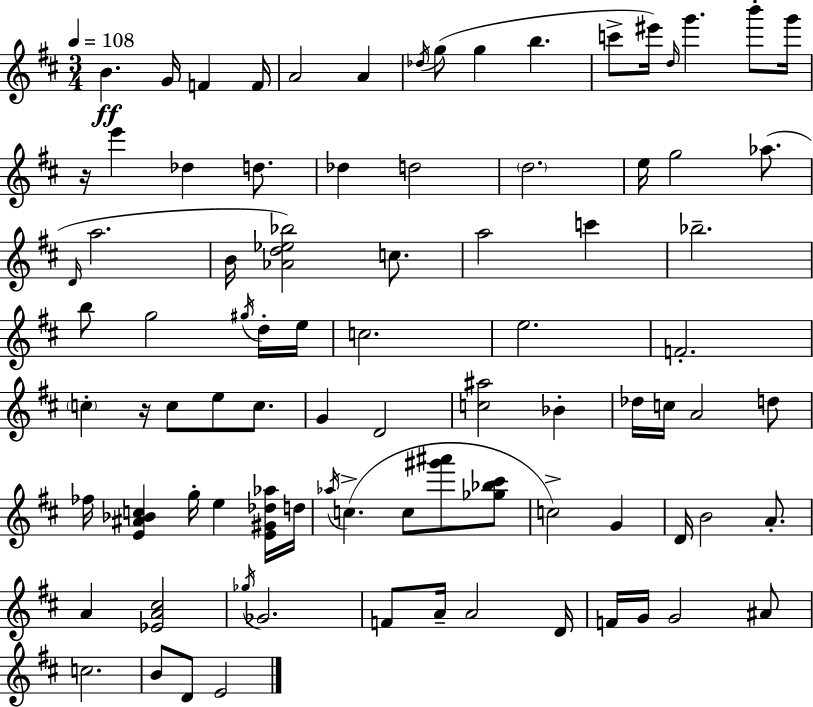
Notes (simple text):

B4/q. G4/s F4/q F4/s A4/h A4/q {Db5/s} G5/e G5/q B5/q. C6/e E#6/s {D5/s} G6/q. B6/e G6/s R/s E6/q Db5/q D5/e. Db5/q D5/h D5/h. E5/s G5/h Ab5/e. {D4/s} A5/h. B4/s [Ab4,D5,Eb5,Bb5]/h C5/e. A5/h C6/q Bb5/h. B5/e G5/h {G#5/s} D5/s E5/s C5/h. E5/h. F4/h. C5/q R/s C5/e E5/e C5/e. G4/q D4/h [C5,A#5]/h Bb4/q Db5/s C5/s A4/h D5/e Fb5/s [E4,A#4,Bb4,C5]/q G5/s E5/q [E4,G#4,Db5,Ab5]/s D5/s {Ab5/s} C5/q. C5/e [G#6,A#6]/e [Gb5,Bb5,C#6]/e C5/h G4/q D4/s B4/h A4/e. A4/q [Eb4,A4,C#5]/h {Gb5/s} Gb4/h. F4/e A4/s A4/h D4/s F4/s G4/s G4/h A#4/e C5/h. B4/e D4/e E4/h